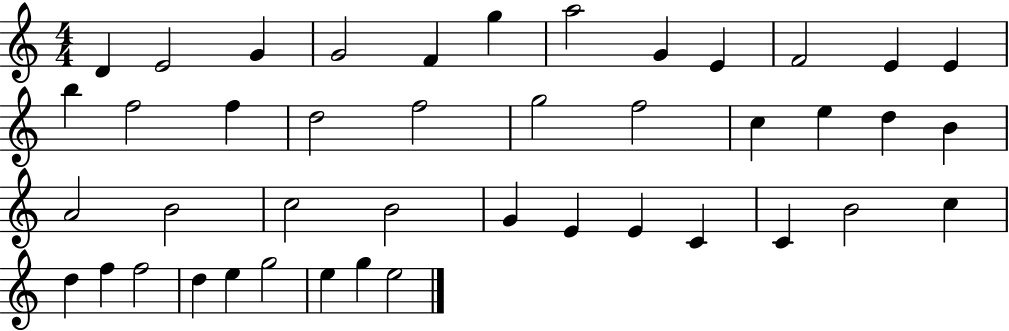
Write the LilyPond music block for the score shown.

{
  \clef treble
  \numericTimeSignature
  \time 4/4
  \key c \major
  d'4 e'2 g'4 | g'2 f'4 g''4 | a''2 g'4 e'4 | f'2 e'4 e'4 | \break b''4 f''2 f''4 | d''2 f''2 | g''2 f''2 | c''4 e''4 d''4 b'4 | \break a'2 b'2 | c''2 b'2 | g'4 e'4 e'4 c'4 | c'4 b'2 c''4 | \break d''4 f''4 f''2 | d''4 e''4 g''2 | e''4 g''4 e''2 | \bar "|."
}